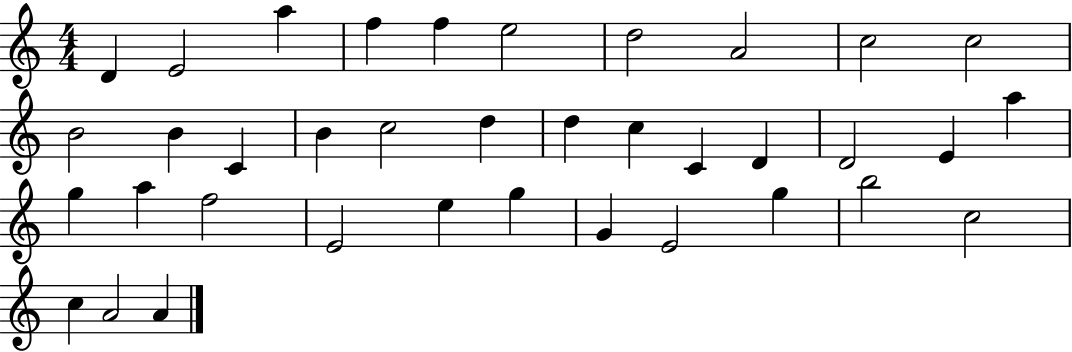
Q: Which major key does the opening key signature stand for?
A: C major